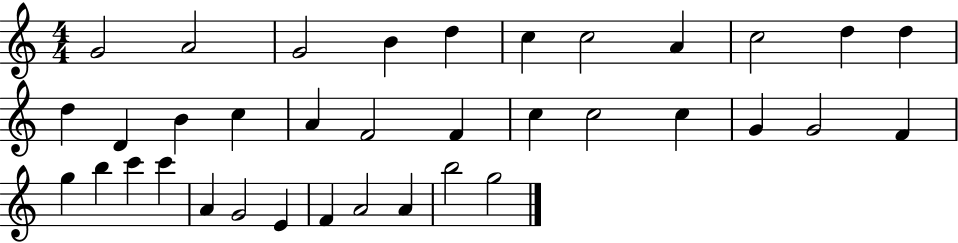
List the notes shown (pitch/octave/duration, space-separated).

G4/h A4/h G4/h B4/q D5/q C5/q C5/h A4/q C5/h D5/q D5/q D5/q D4/q B4/q C5/q A4/q F4/h F4/q C5/q C5/h C5/q G4/q G4/h F4/q G5/q B5/q C6/q C6/q A4/q G4/h E4/q F4/q A4/h A4/q B5/h G5/h